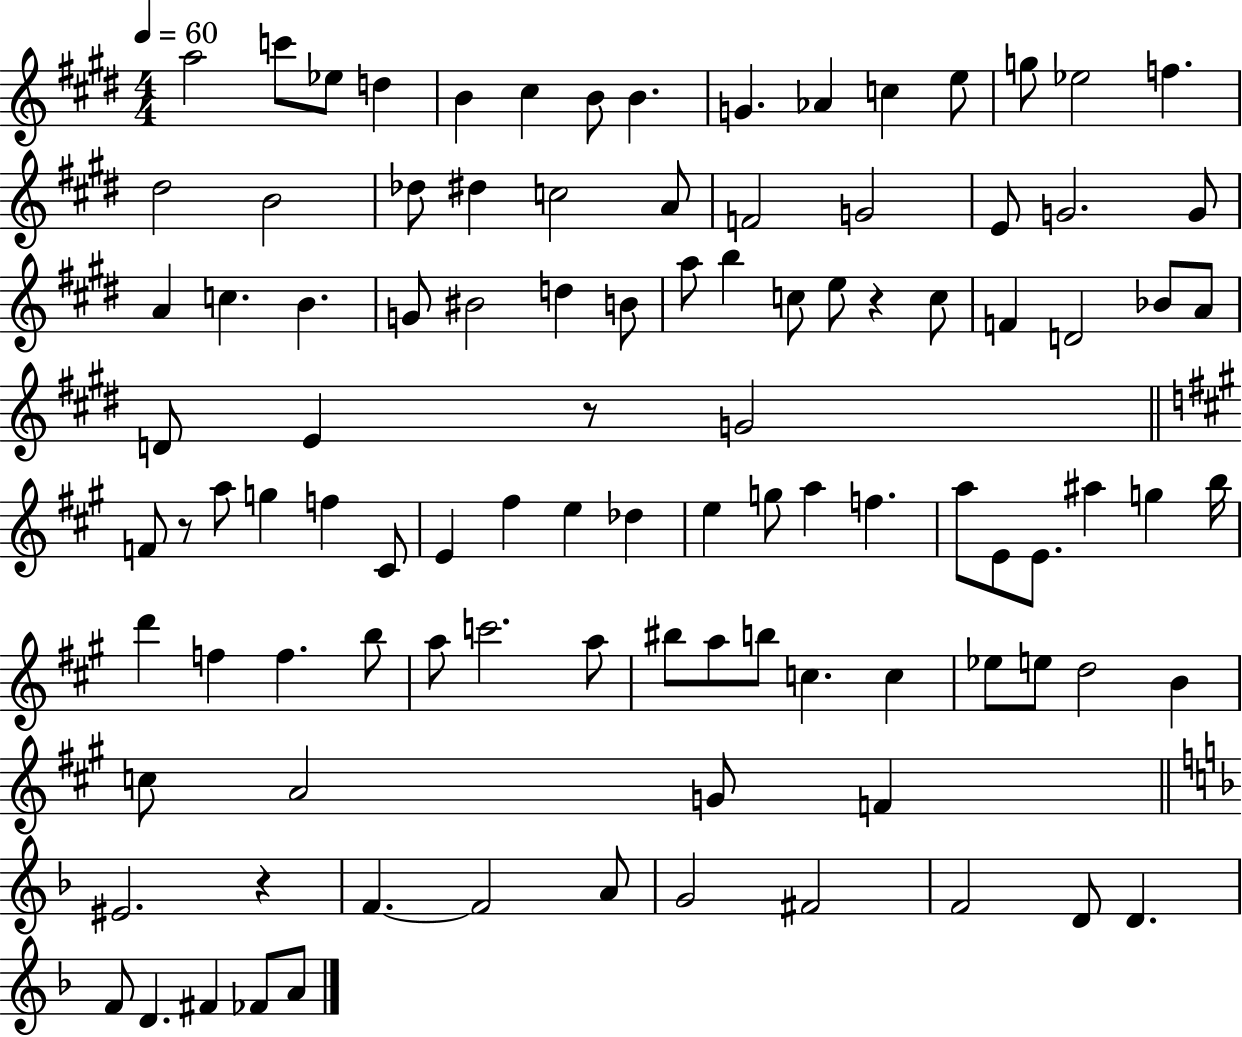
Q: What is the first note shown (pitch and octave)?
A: A5